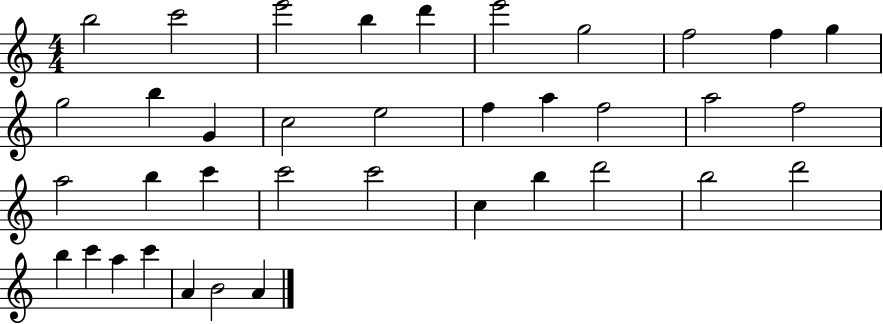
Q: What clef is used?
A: treble